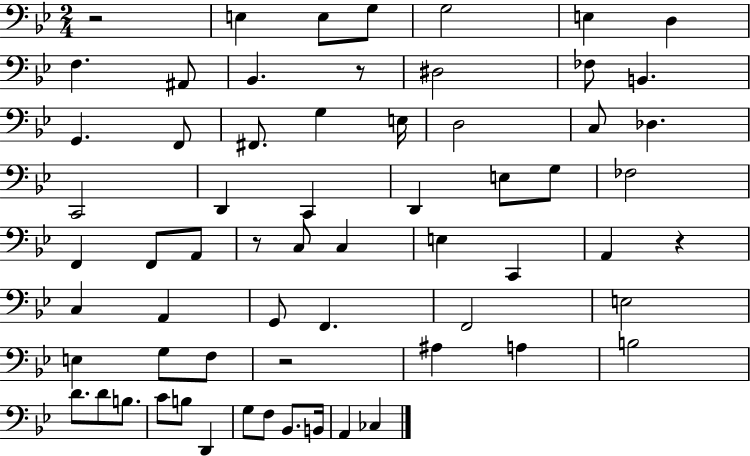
X:1
T:
M:2/4
L:1/8
K:Bb clef=bass
z4 | =E,2 =E, G, | G,4 | =E,2 D,2 |
F,3 ^A,, | B,,3 z | ^D,4 | _F, =B,,3 |
G,,3 F,, | ^F,,3/2 G,2 =E,/2 | D,4 | C, _D,3 |
C,,4 | D,,2 C,,2 | D,,2 =E, G, | _F,4 |
F,,2 F,, A,, | z C, C,2 | =E,2 C,,2 | A,,2 z2 |
C,2 A,,2 | G,, F,,3 | F,,4 | =E,4 |
=E,2 G, F, | z4 | ^A,2 =A,2 | =B,4 |
D3/2 D =B,3/2 | C =B, D,,2 | G, F, B,,3/2 =B,,/2 | A,,2 _C,2 |]